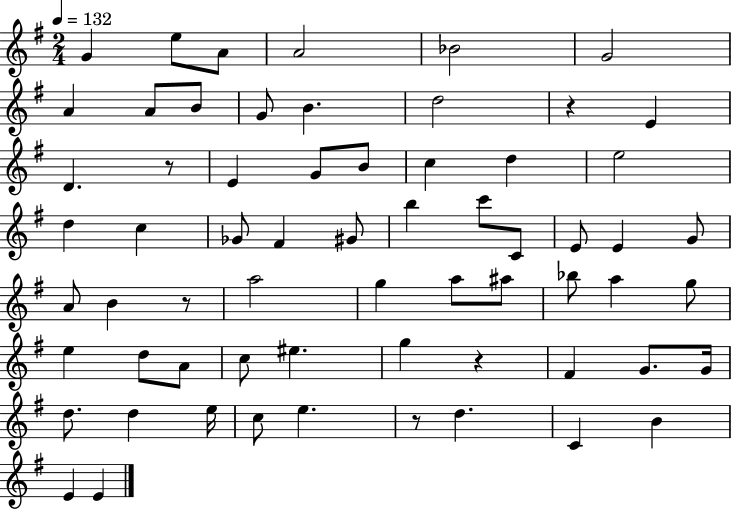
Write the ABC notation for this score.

X:1
T:
M:2/4
L:1/8
Q:1/4=132
K:G
G2 e A | A4 | _B4 | G4 |
A2 A B | G B3 | d4 | z2 E2 |
D3 z | E2 G B | c2 d2 | e4 |
d2 c2 | _G F2 ^G | b2 c' C | E E2 G |
A B2 z | a4 | g2 a ^a | _b a2 g |
e2 d A | c ^e3 | g2 z2 | F2 G3/2 G/2 |
d3/2 d2 e/2 | c e3 | z d3 | C2 B2 |
E2 E2 |]